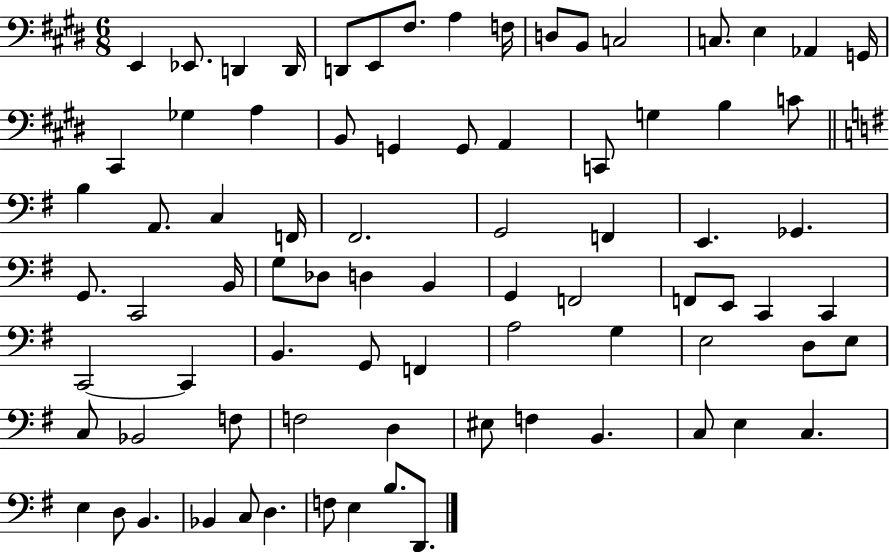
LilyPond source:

{
  \clef bass
  \numericTimeSignature
  \time 6/8
  \key e \major
  e,4 ees,8. d,4 d,16 | d,8 e,8 fis8. a4 f16 | d8 b,8 c2 | c8. e4 aes,4 g,16 | \break cis,4 ges4 a4 | b,8 g,4 g,8 a,4 | c,8 g4 b4 c'8 | \bar "||" \break \key g \major b4 a,8. c4 f,16 | fis,2. | g,2 f,4 | e,4. ges,4. | \break g,8. c,2 b,16 | g8 des8 d4 b,4 | g,4 f,2 | f,8 e,8 c,4 c,4 | \break c,2~ c,4 | b,4. g,8 f,4 | a2 g4 | e2 d8 e8 | \break c8 bes,2 f8 | f2 d4 | eis8 f4 b,4. | c8 e4 c4. | \break e4 d8 b,4. | bes,4 c8 d4. | f8 e4 b8. d,8. | \bar "|."
}